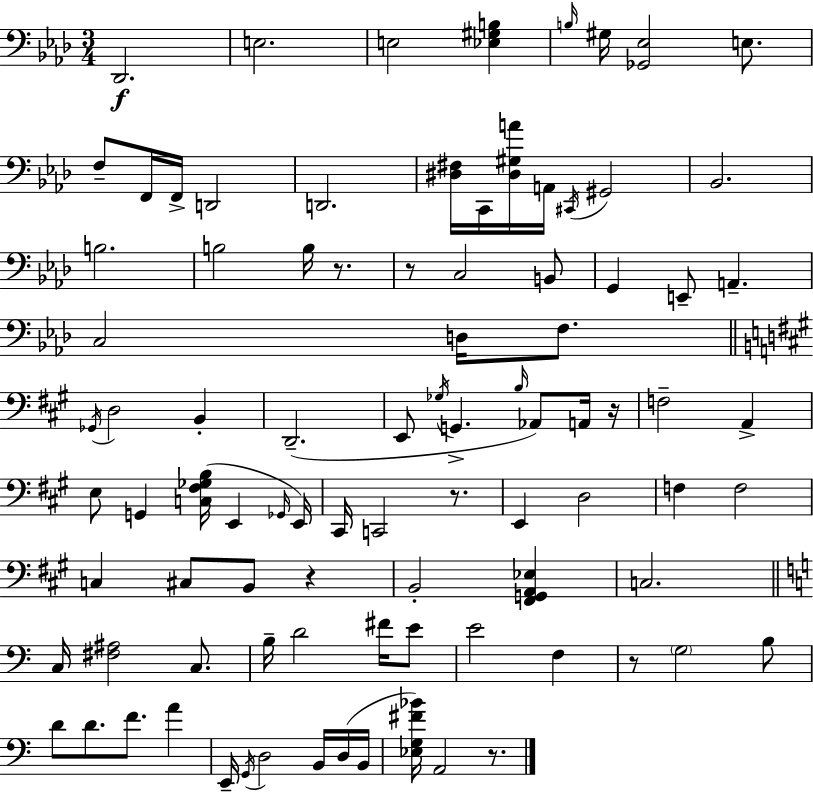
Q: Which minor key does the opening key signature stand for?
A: F minor